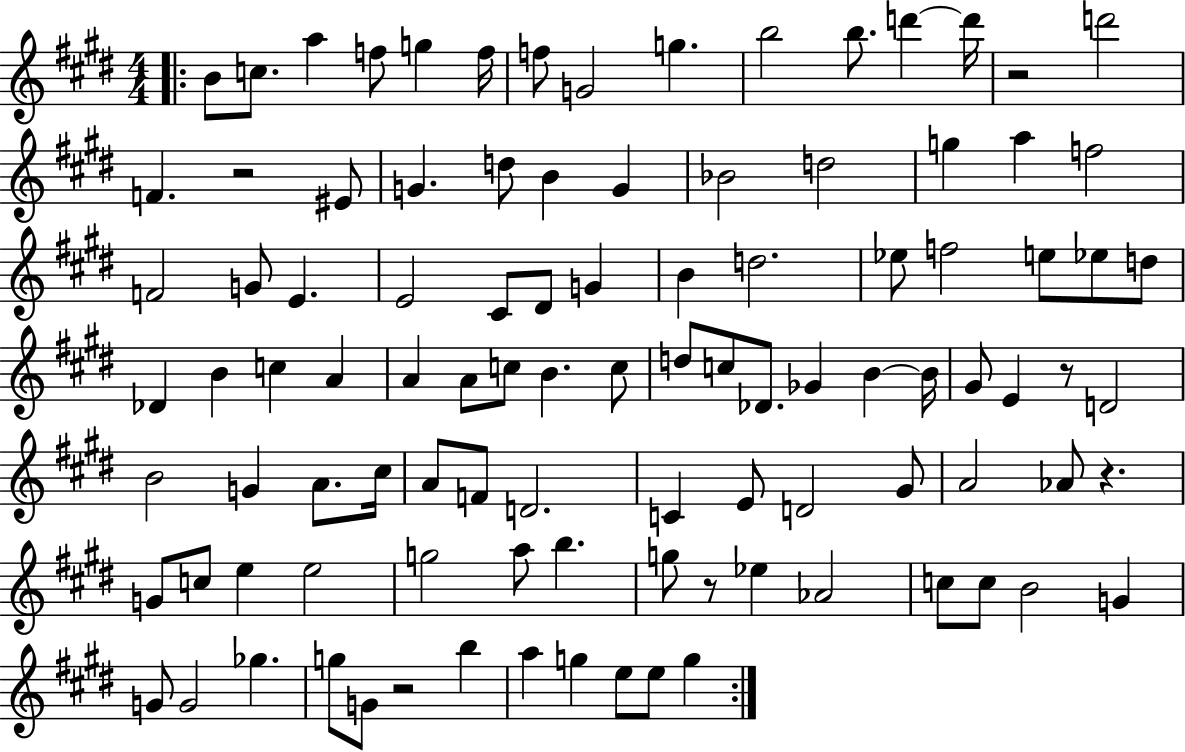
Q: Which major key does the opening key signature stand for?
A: E major